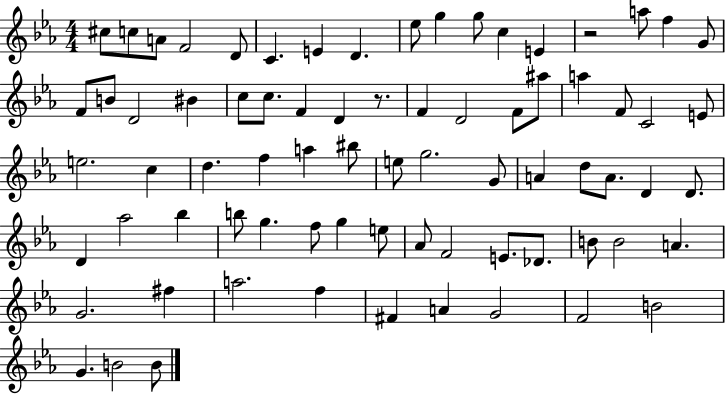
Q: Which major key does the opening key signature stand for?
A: Eb major